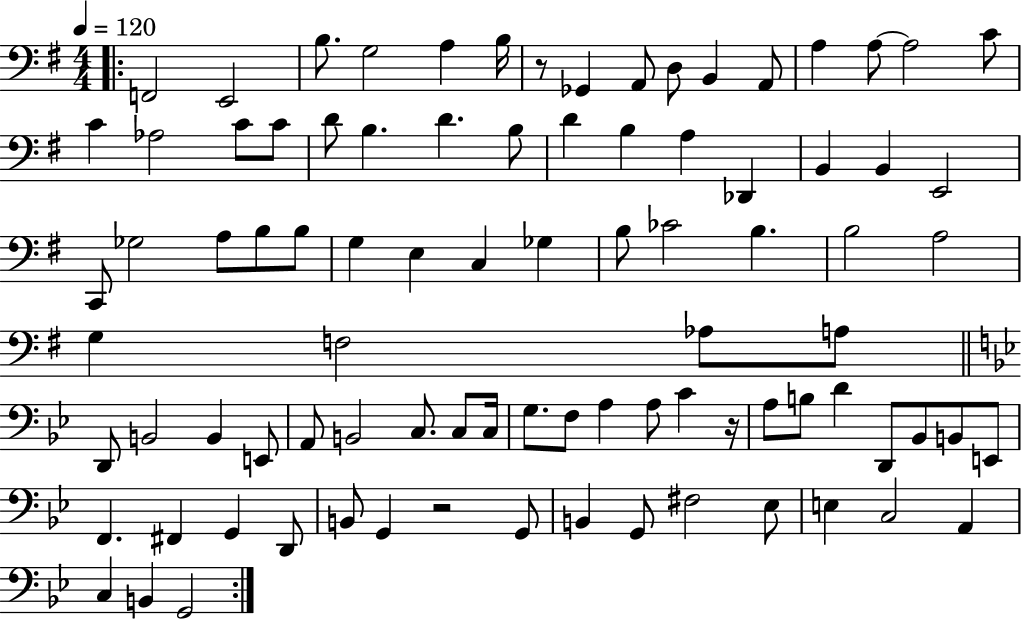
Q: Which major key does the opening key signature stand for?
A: G major